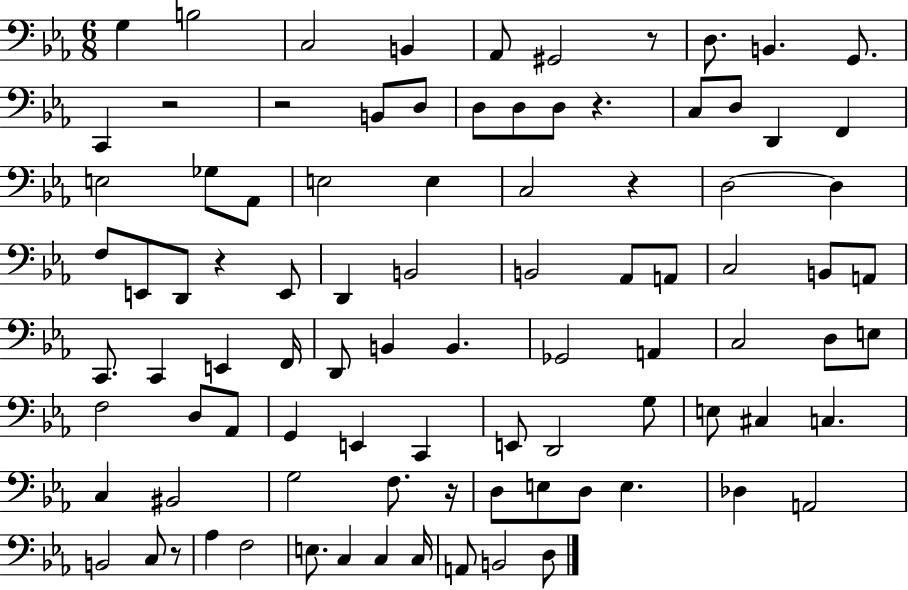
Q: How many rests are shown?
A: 8